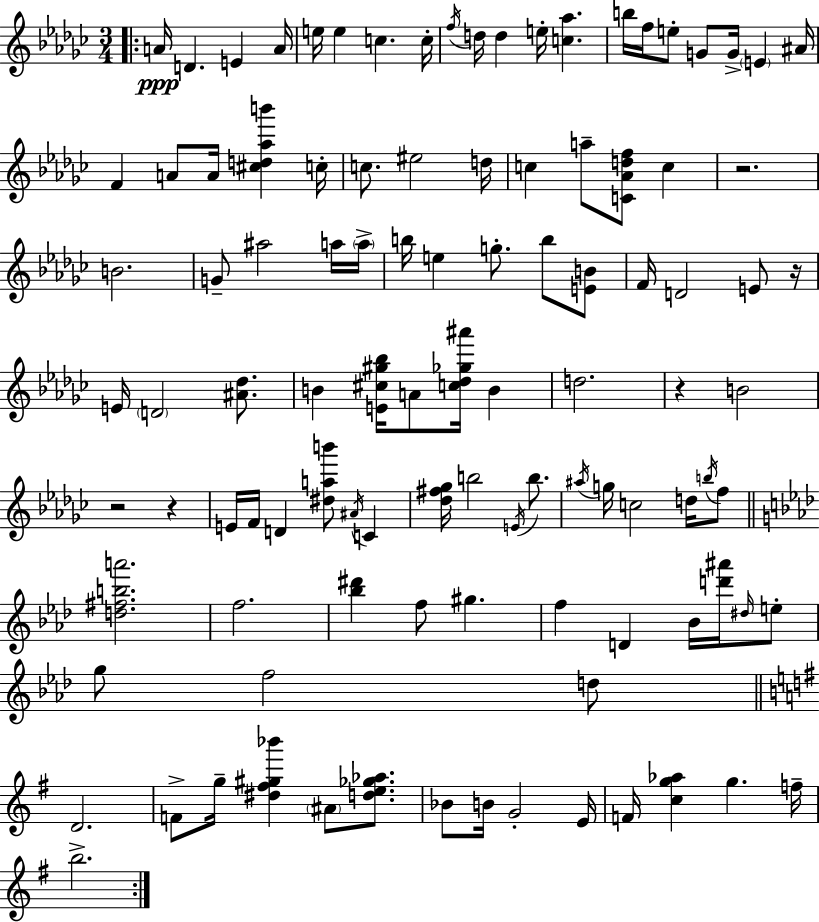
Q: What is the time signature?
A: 3/4